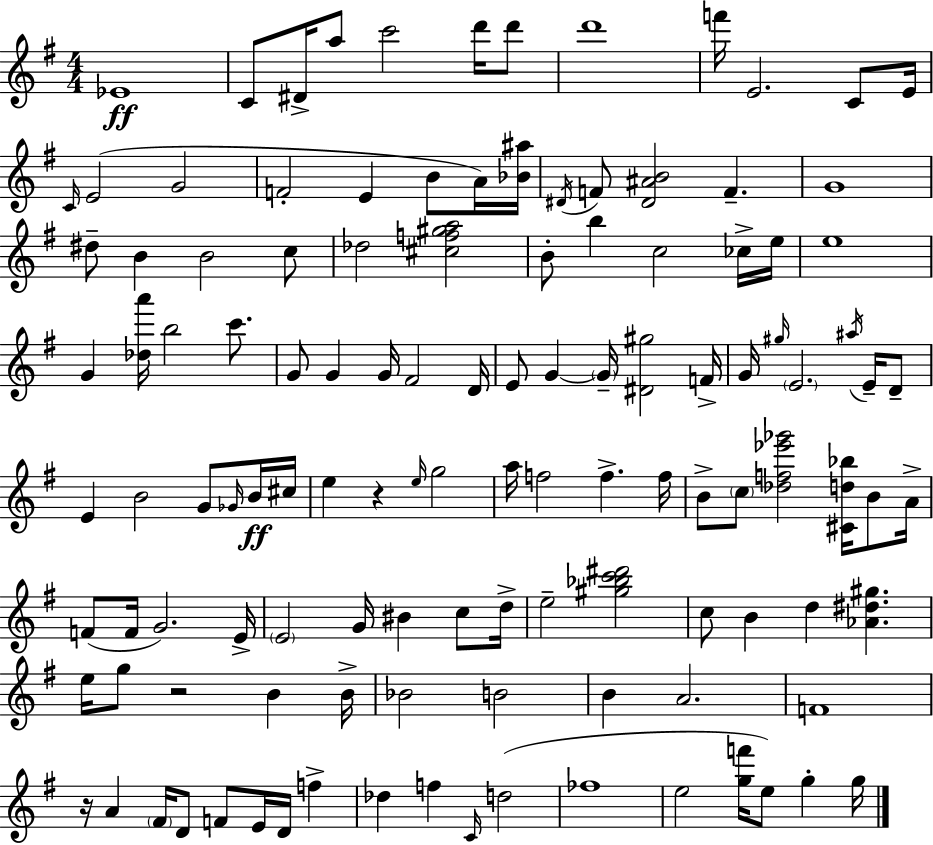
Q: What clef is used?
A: treble